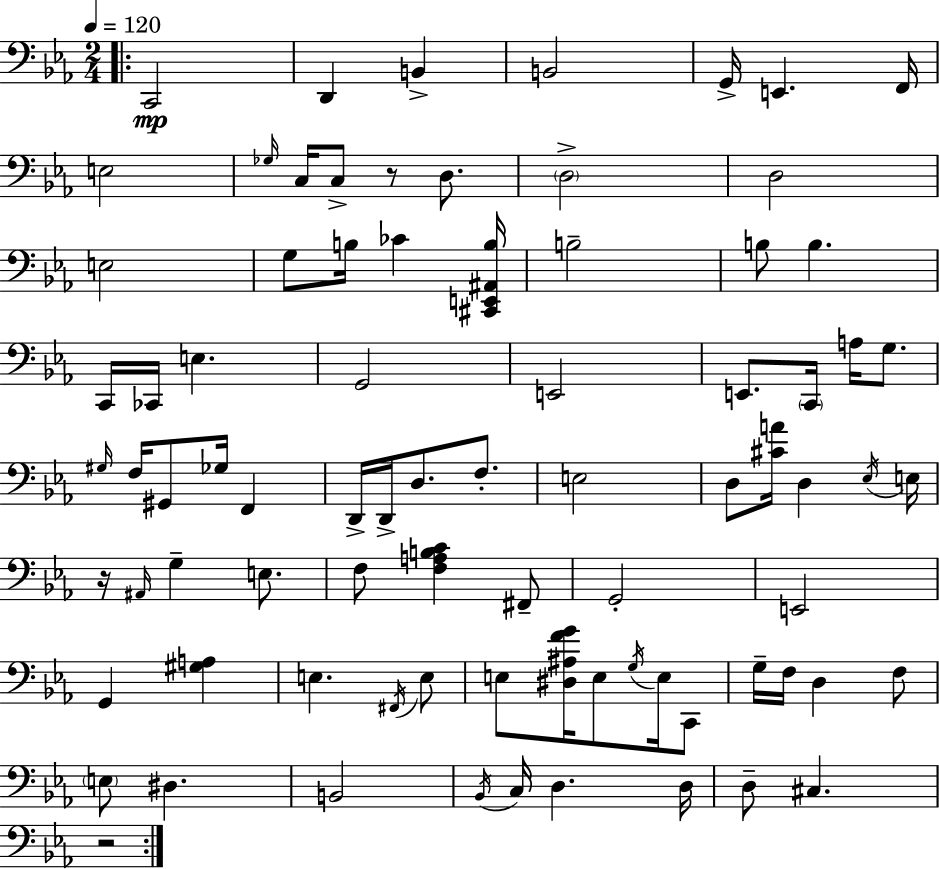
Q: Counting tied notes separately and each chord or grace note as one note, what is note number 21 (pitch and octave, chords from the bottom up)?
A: B3